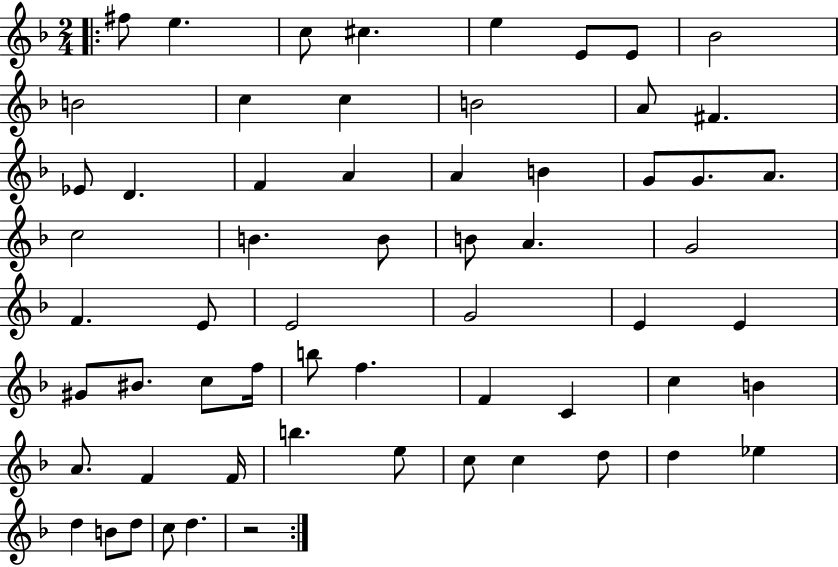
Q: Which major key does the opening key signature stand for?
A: F major